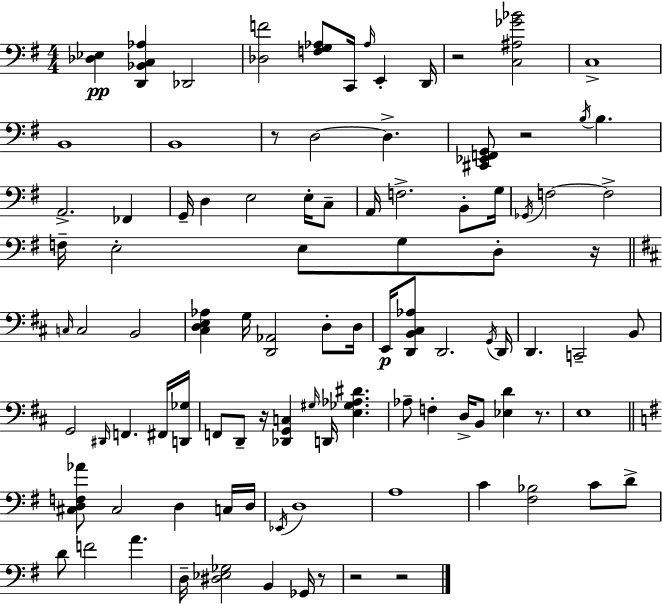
{
  \clef bass
  \numericTimeSignature
  \time 4/4
  \key e \minor
  <des ees>4\pp <d, bes, c aes>4 des,2 | <des f'>2 <f g aes>8 c,16 \grace { aes16 } e,4-. d,16 | r2 <c ais ges' bes'>2 | c1-> | \break b,1 | b,1 | r8 d2~ d4.-> | <cis, ees, f, g,>8 r2 \acciaccatura { b16 } b4. | \break a,2.-> fes,4 | g,16-- d4 e2 e16-. c8-- | a,16 f2.-> b,8-. g16 | \acciaccatura { ges,16 } f2~ f2-> | \break f16-- e2-. e8 g8 d8-. r16 | \bar "||" \break \key d \major \grace { c16 } c2 b,2 | <cis d e aes>4 g16 <d, aes,>2 d8-. d16 | e,16\p <d, b, cis aes>8 d,2. \acciaccatura { g,16 } d,16 | d,4. c,2-- b,8 | \break g,2 \grace { dis,16 } f,4. fis,16 <d, ges>16 | f,8 d,8-- r16 <des, g, c>4 \grace { gis16 } d,16 <e ges aes dis'>4. | aes8-- f4-. d16-> b,8 <ees d'>4 r8. | e1 | \break \bar "||" \break \key g \major <cis d f aes'>8 cis2 d4 c16 d16 | \acciaccatura { ees,16 } d1 | a1 | c'4 <fis bes>2 c'8 d'8-> | \break d'8 f'2 a'4. | d16-- <dis ees ges>2 b,4 ges,16 r8 | r2 r2 | \bar "|."
}